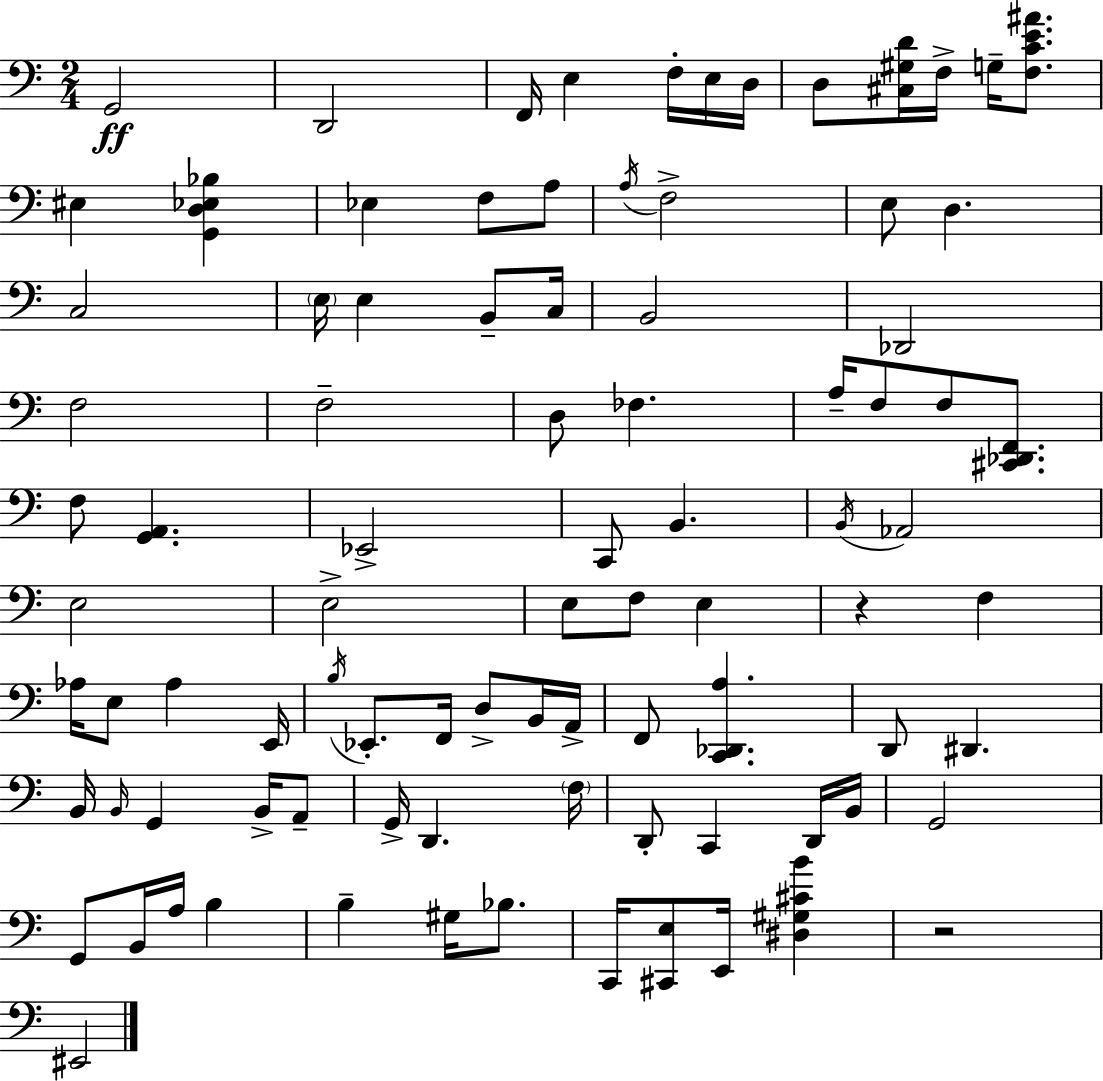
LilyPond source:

{
  \clef bass
  \numericTimeSignature
  \time 2/4
  \key a \minor
  g,2\ff | d,2 | f,16 e4 f16-. e16 d16 | d8 <cis gis d'>16 f16-> g16-- <f c' e' ais'>8. | \break eis4 <g, d ees bes>4 | ees4 f8 a8 | \acciaccatura { a16 } f2-> | e8 d4. | \break c2 | \parenthesize e16 e4 b,8-- c16 | b,2 | des,2 | \break f2 | f2-- | d8 fes4. | a16-- f8 f8 <cis, des, f,>8. | \break f8 <g, a,>4. | ees,2-> | c,8 b,4. | \acciaccatura { b,16 } aes,2 | \break e2 | e2-> | e8 f8 e4 | r4 f4 | \break aes16 e8 aes4 e,16 | \acciaccatura { b16 } ees,8.-. f,16 d8-> b,16 a,16-> | f,8 <c, des, a>4. | d,8 dis,4. | \break b,16 \grace { b,16 } g,4 b,16-> a,8-- | g,16-> d,4. \parenthesize f16 | d,8-. c,4 d,16 b,16 | g,2 | \break g,8 b,16 a16 b4 | b4-- gis16 bes8. | c,16 <cis, e>8 e,16 <dis gis cis' b'>4 | r2 | \break eis,2 | \bar "|."
}